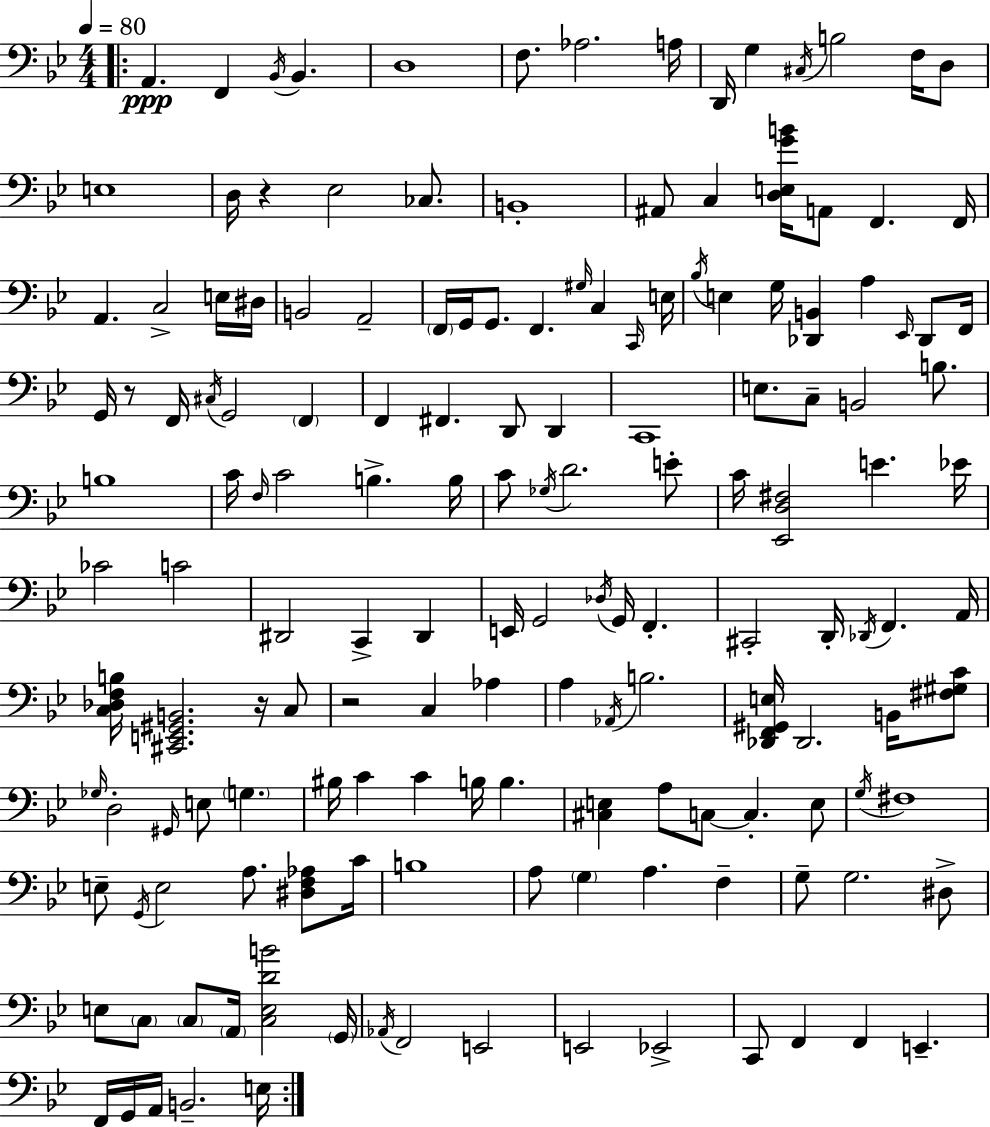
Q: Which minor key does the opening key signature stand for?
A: G minor